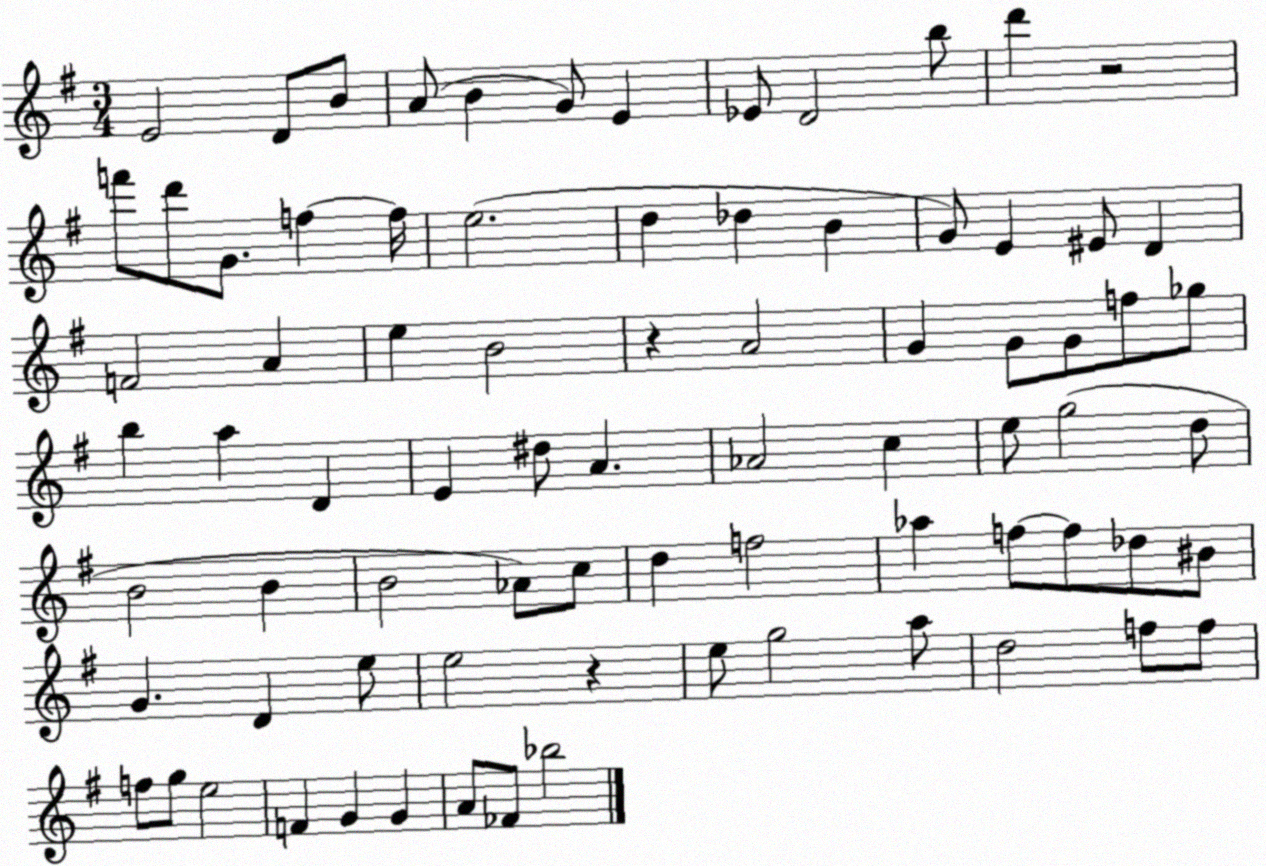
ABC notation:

X:1
T:
M:3/4
L:1/8
K:G
E4 D B | (A B2 G) E2 | _E D4 b | d'2 z4 |
=f' d' G3/2 =f2- =f/2 | (e6 | d2 _d2 B2 | G) E2 ^E D2 |
=F4 A2 | e2 B4 | z2 A4 | G2 G G =f _g |
b2 a2 D2 | E2 ^d A3 | _A4 c2 | e (g4 d |
B4 B2 | B4 _A) c | d2 =f4 | _a2 =f- =f _d ^B |
G3 D2 e | e4 z2 | e g4 a | d4 =f =f |
=f g e4 | =F2 G2 G2 | A _F _b4 |]